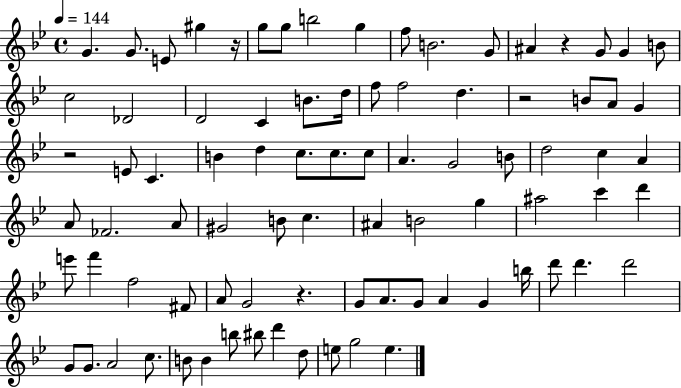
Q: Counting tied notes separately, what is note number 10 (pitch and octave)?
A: B4